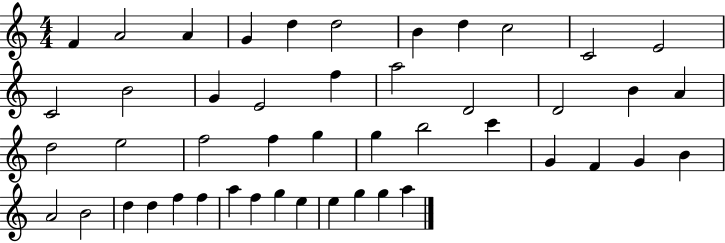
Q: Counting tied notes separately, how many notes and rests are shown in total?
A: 47